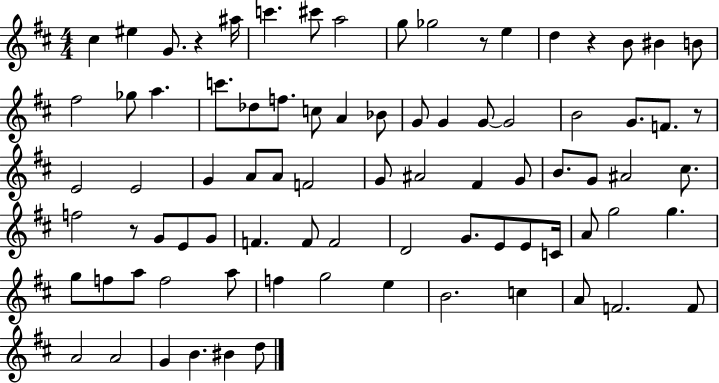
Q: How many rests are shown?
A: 5